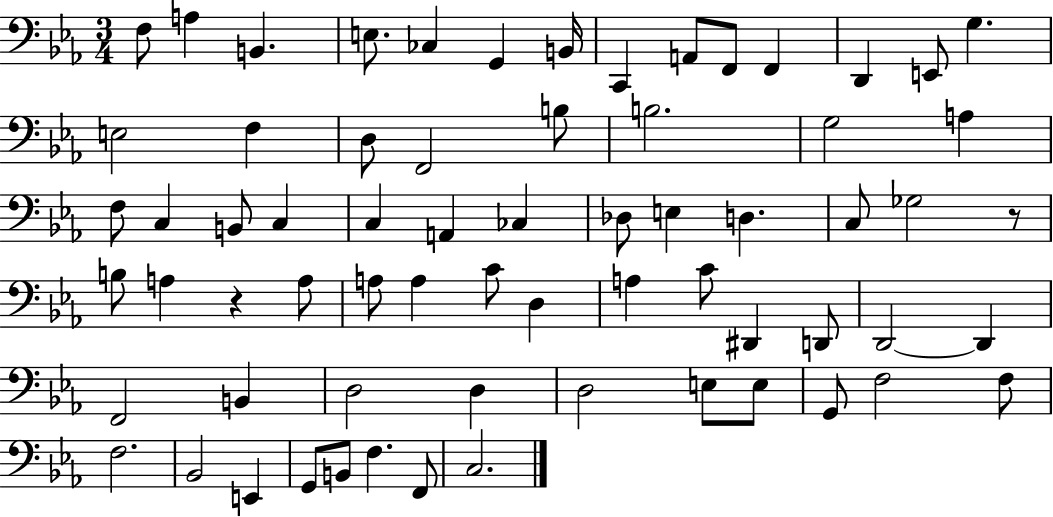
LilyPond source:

{
  \clef bass
  \numericTimeSignature
  \time 3/4
  \key ees \major
  f8 a4 b,4. | e8. ces4 g,4 b,16 | c,4 a,8 f,8 f,4 | d,4 e,8 g4. | \break e2 f4 | d8 f,2 b8 | b2. | g2 a4 | \break f8 c4 b,8 c4 | c4 a,4 ces4 | des8 e4 d4. | c8 ges2 r8 | \break b8 a4 r4 a8 | a8 a4 c'8 d4 | a4 c'8 dis,4 d,8 | d,2~ d,4 | \break f,2 b,4 | d2 d4 | d2 e8 e8 | g,8 f2 f8 | \break f2. | bes,2 e,4 | g,8 b,8 f4. f,8 | c2. | \break \bar "|."
}